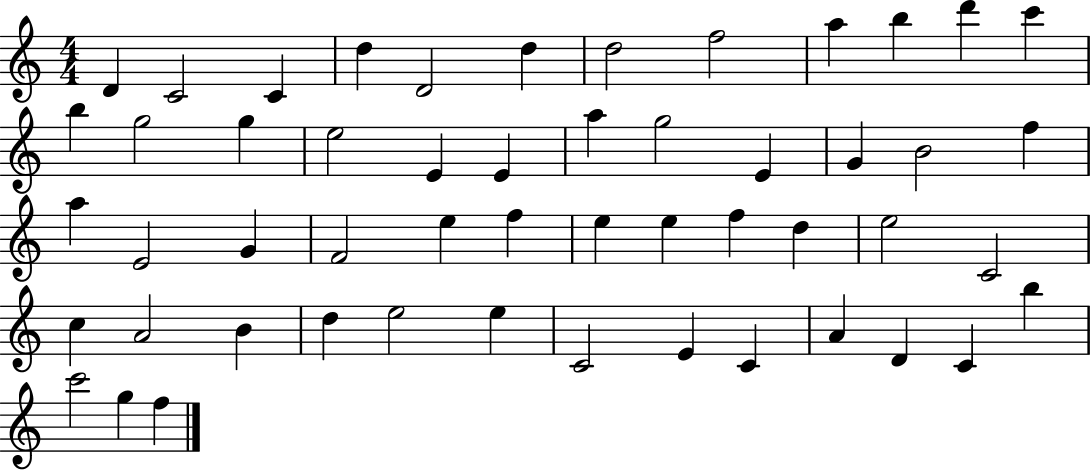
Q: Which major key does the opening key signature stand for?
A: C major